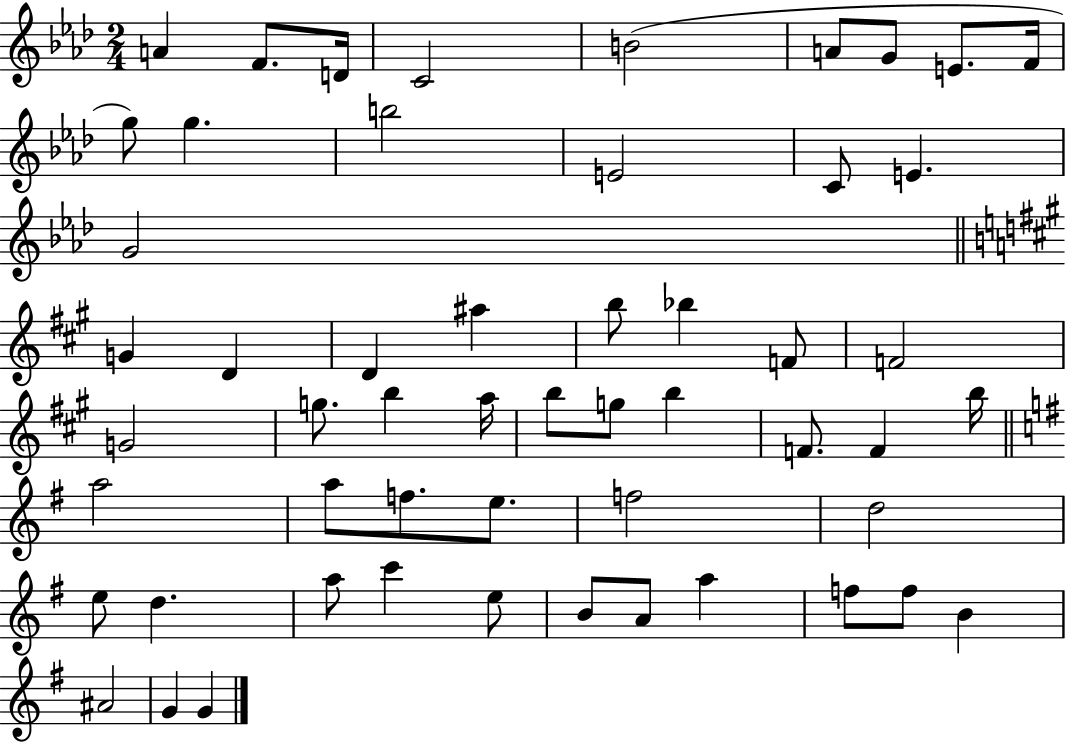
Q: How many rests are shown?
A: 0